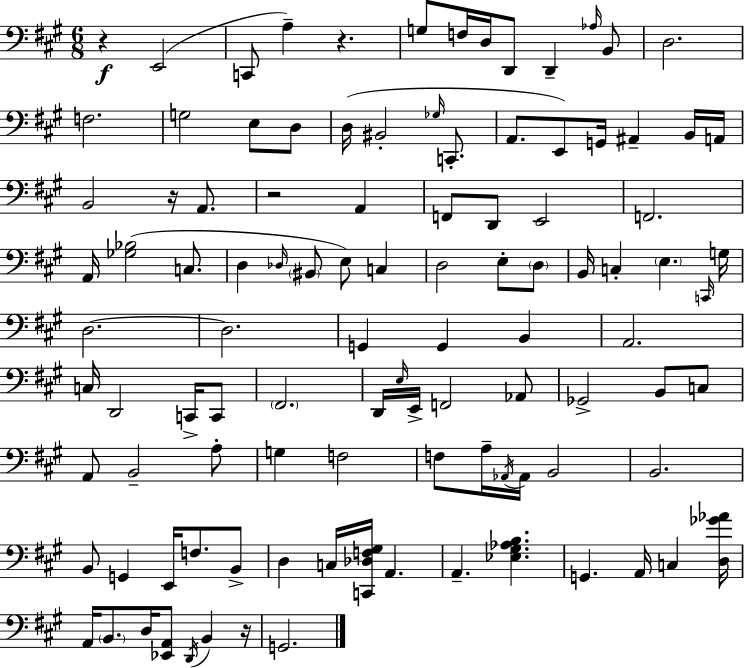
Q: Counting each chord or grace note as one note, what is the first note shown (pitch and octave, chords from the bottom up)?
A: E2